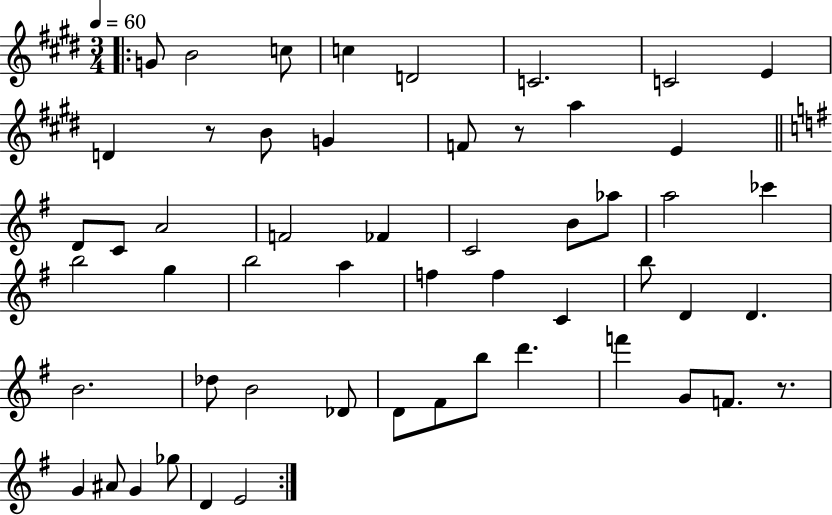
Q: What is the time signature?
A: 3/4